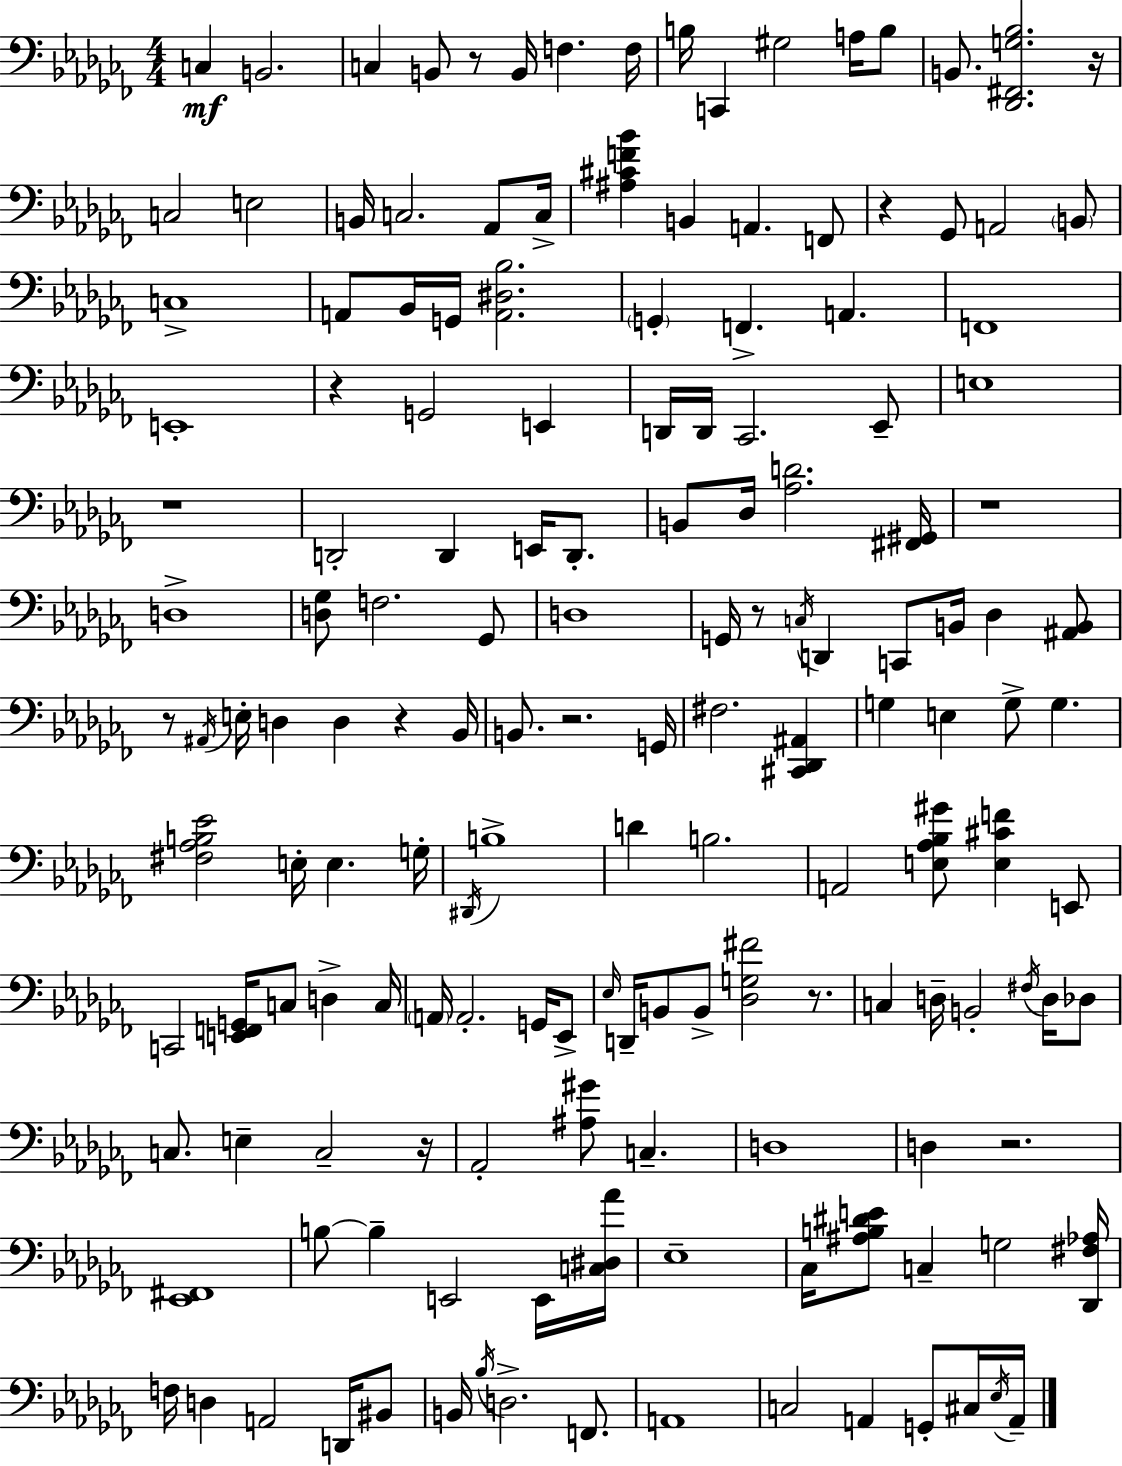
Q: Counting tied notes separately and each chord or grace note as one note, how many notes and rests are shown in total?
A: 158